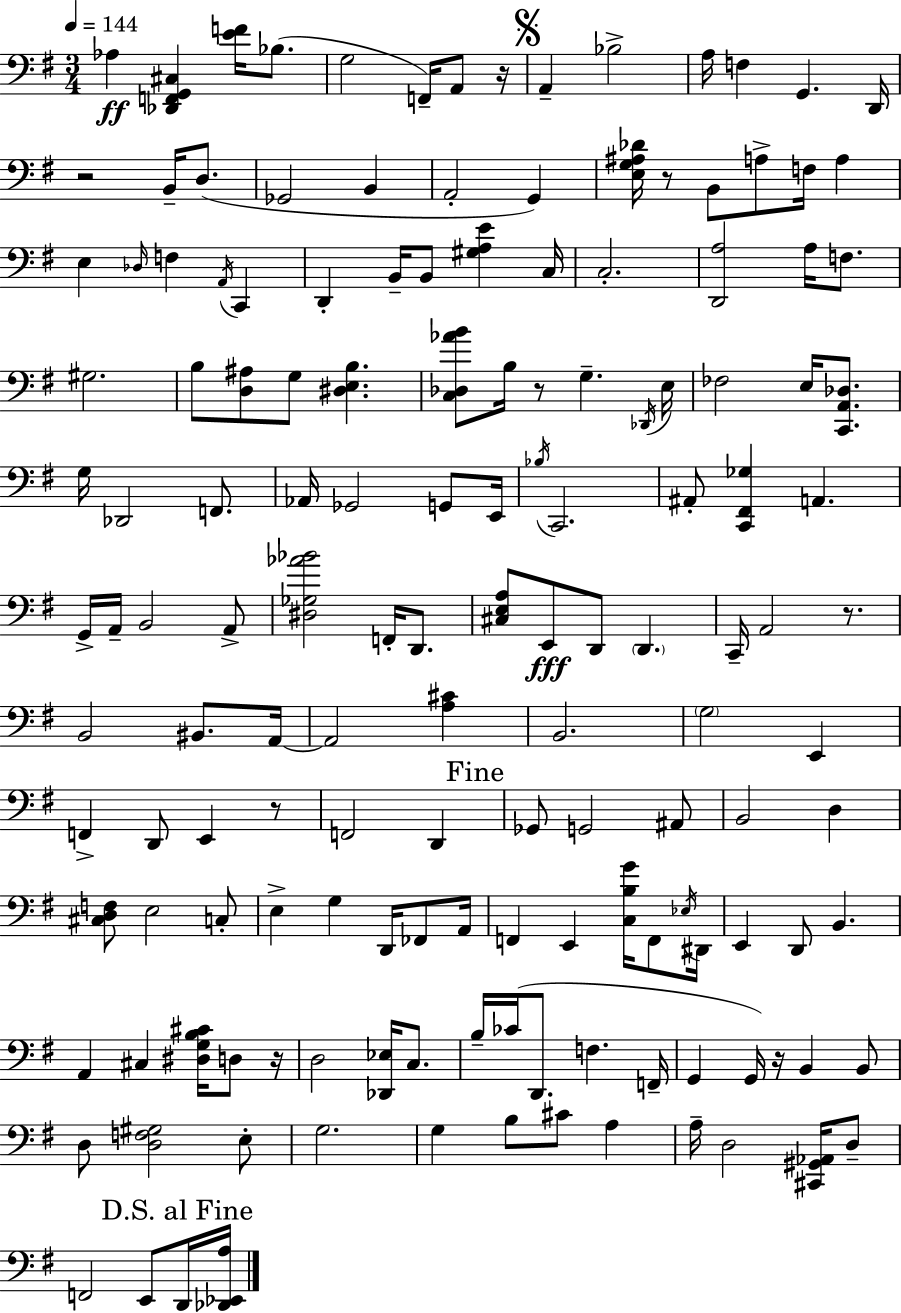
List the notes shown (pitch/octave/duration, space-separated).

Ab3/q [Db2,F2,G2,C#3]/q [E4,F4]/s Bb3/e. G3/h F2/s A2/e R/s A2/q Bb3/h A3/s F3/q G2/q. D2/s R/h B2/s D3/e. Gb2/h B2/q A2/h G2/q [E3,G3,A#3,Db4]/s R/e B2/e A3/e F3/s A3/q E3/q {Db3/s} F3/q {A2/s} C2/q D2/q B2/s B2/e [G#3,A3,E4]/q C3/s C3/h. [D2,A3]/h A3/s F3/e. G#3/h. B3/e [D3,A#3]/e G3/e [D#3,E3,B3]/q. [C3,Db3,Ab4,B4]/e B3/s R/e G3/q. {Db2/s} E3/s Fb3/h E3/s [C2,A2,Db3]/e. G3/s Db2/h F2/e. Ab2/s Gb2/h G2/e E2/s {Bb3/s} C2/h. A#2/e [C2,F#2,Gb3]/q A2/q. G2/s A2/s B2/h A2/e [D#3,Gb3,Ab4,Bb4]/h F2/s D2/e. [C#3,E3,A3]/e E2/e D2/e D2/q. C2/s A2/h R/e. B2/h B#2/e. A2/s A2/h [A3,C#4]/q B2/h. G3/h E2/q F2/q D2/e E2/q R/e F2/h D2/q Gb2/e G2/h A#2/e B2/h D3/q [C#3,D3,F3]/e E3/h C3/e E3/q G3/q D2/s Fb2/e A2/s F2/q E2/q [C3,B3,G4]/s F2/e {Eb3/s} D#2/s E2/q D2/e B2/q. A2/q C#3/q [D#3,G3,B3,C#4]/s D3/e R/s D3/h [Db2,Eb3]/s C3/e. B3/s Cb4/s D2/e. F3/q. F2/s G2/q G2/s R/s B2/q B2/e D3/e [D3,F3,G#3]/h E3/e G3/h. G3/q B3/e C#4/e A3/q A3/s D3/h [C#2,G#2,Ab2]/s D3/e F2/h E2/e D2/s [Db2,Eb2,A3]/s